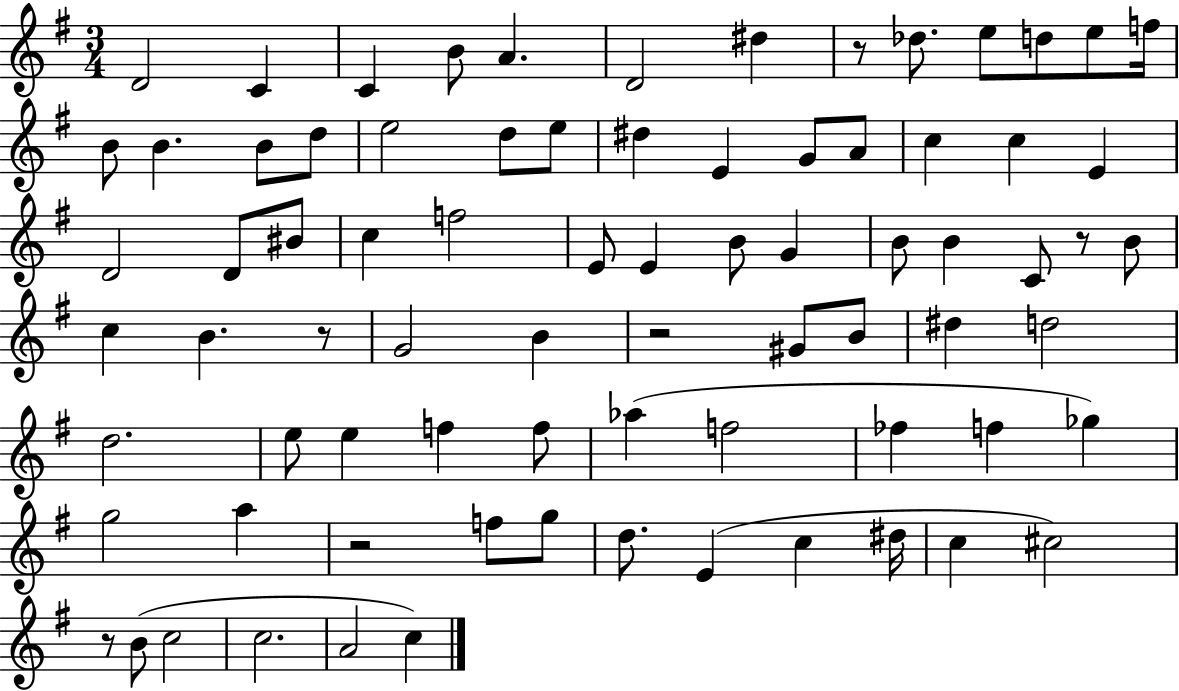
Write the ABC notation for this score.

X:1
T:
M:3/4
L:1/8
K:G
D4 C2 | C2 B A3 | D4 ^d2 | z _d3/2 e =d e =f/2 |
B B3 B d | e4 d e | ^d2 E2 G A | c2 c2 E2 |
D4 D ^B | c2 =f4 | E E2 B G2 | B B2 C z B |
c2 B3 z | G4 B2 | z4 ^G B | ^d2 =d4 |
d6 | e e2 =f2 =f | (_a2 =f4 | _f2 =f2 _g2) |
g4 a2 | z4 =f g | d3/2 (E2 c2 ^d/2 | c2 ^c4) |
z (B c4 | c6 | A4 c2) |]